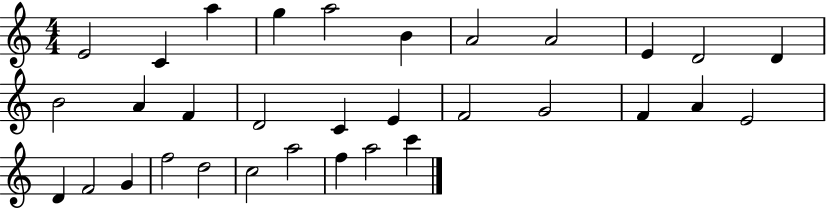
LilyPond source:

{
  \clef treble
  \numericTimeSignature
  \time 4/4
  \key c \major
  e'2 c'4 a''4 | g''4 a''2 b'4 | a'2 a'2 | e'4 d'2 d'4 | \break b'2 a'4 f'4 | d'2 c'4 e'4 | f'2 g'2 | f'4 a'4 e'2 | \break d'4 f'2 g'4 | f''2 d''2 | c''2 a''2 | f''4 a''2 c'''4 | \break \bar "|."
}